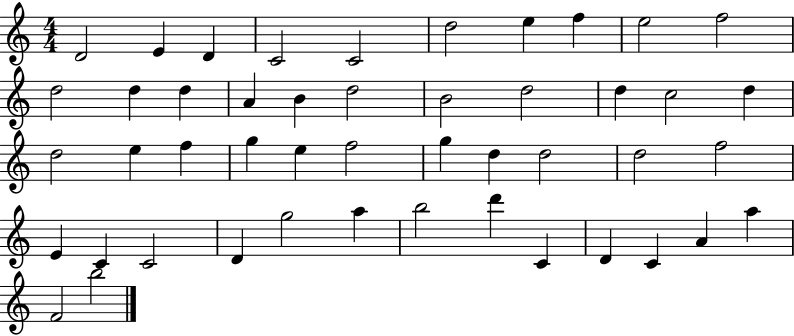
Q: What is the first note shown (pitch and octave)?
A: D4